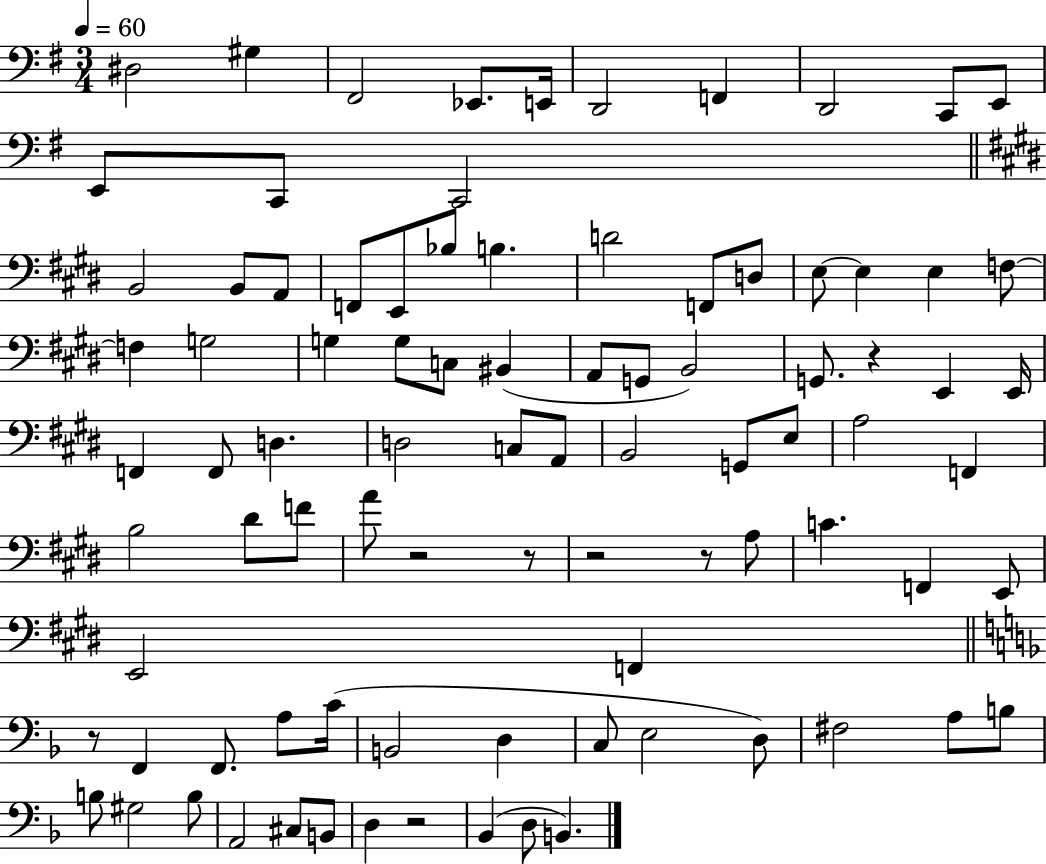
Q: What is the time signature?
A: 3/4